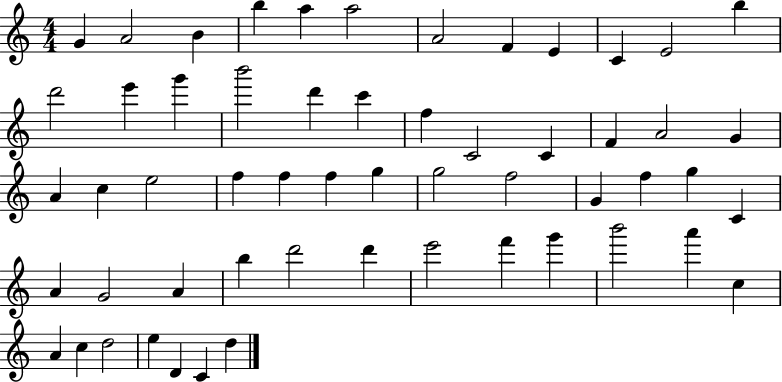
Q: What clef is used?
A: treble